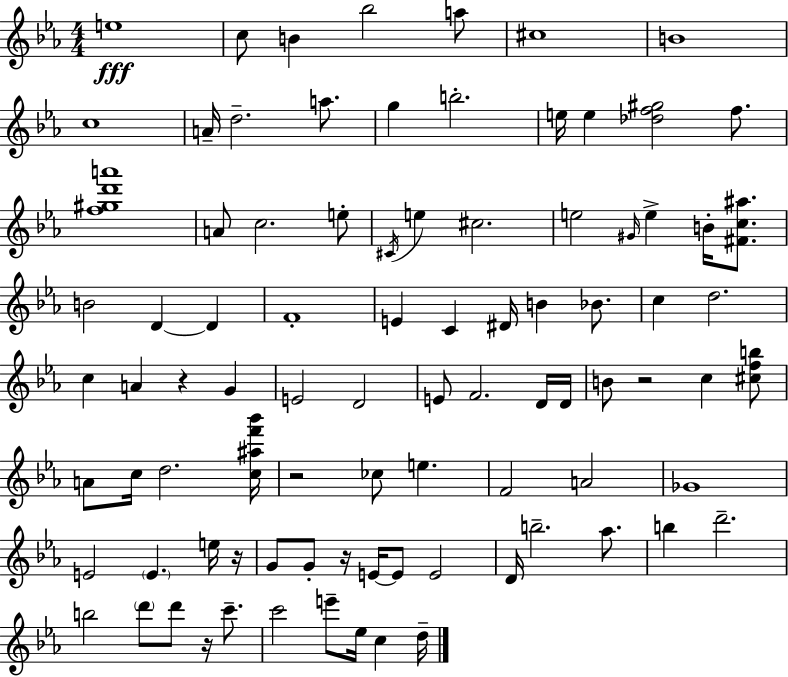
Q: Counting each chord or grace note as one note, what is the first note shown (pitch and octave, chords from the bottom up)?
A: E5